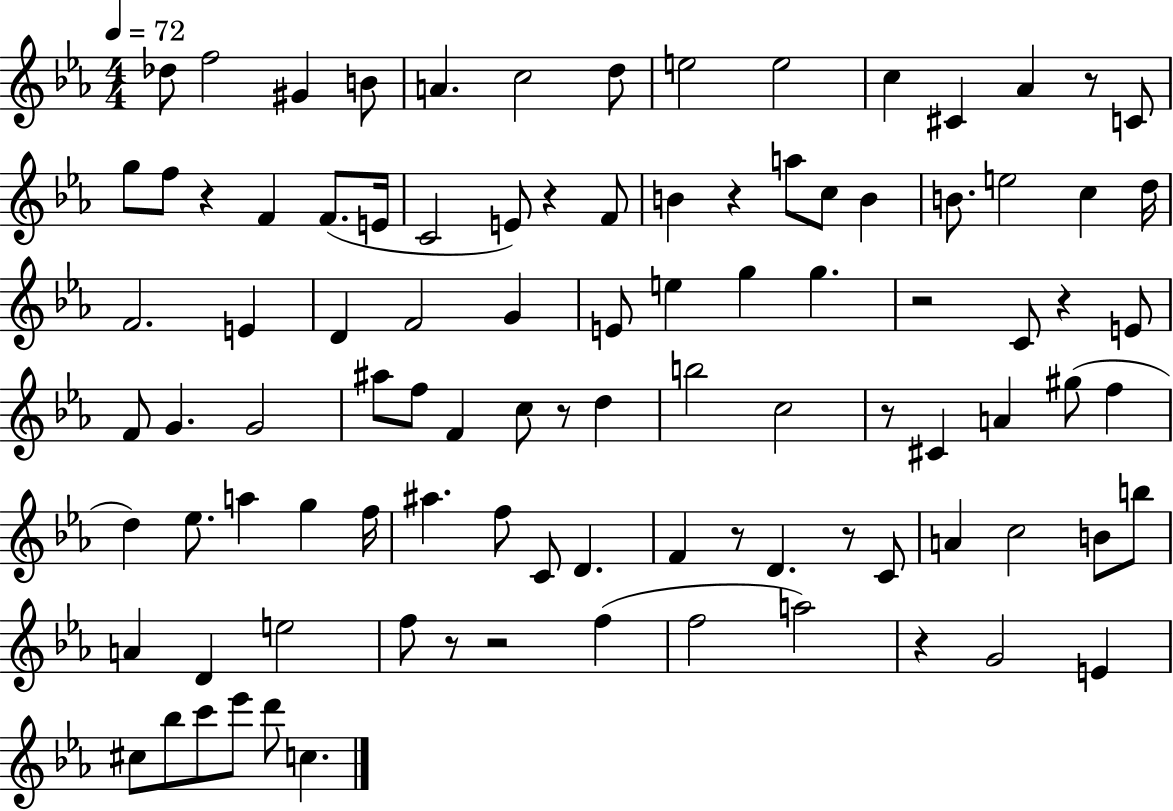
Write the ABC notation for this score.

X:1
T:
M:4/4
L:1/8
Q:1/4=72
K:Eb
_d f4 ^G2 =B | =A3 c4 d | =e4 =e4 | c2 ^C2 A2 z =C |
g f z2 F2 (F3/2 =E/2 | C4 =E) z2 F | =B2 z2 =a c =B2 | =B3/2 =e4 c2 d/2 |
F6 =E2 | D2 F4 G2 | =E =e2 g2 g3 | z4 C z2 =E |
F G3 G4 | ^a f F2 c z d2 | =b4 c4 | z ^C2 =A2 (^g f2 |
d2) e3/2 =a2 g2 f/2 | ^a3 f C D3 | F2 z D3 z C | =A2 c4 =B =b |
=A2 D2 =e4 | f z z4 (f2 | f4 =a4) | z2 G4 =E2 |
^c b =c' e' d' =c3 |]